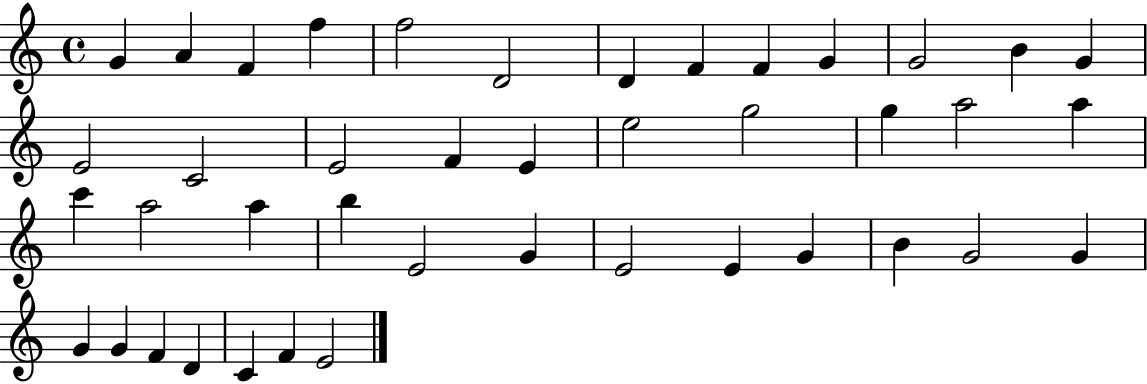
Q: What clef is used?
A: treble